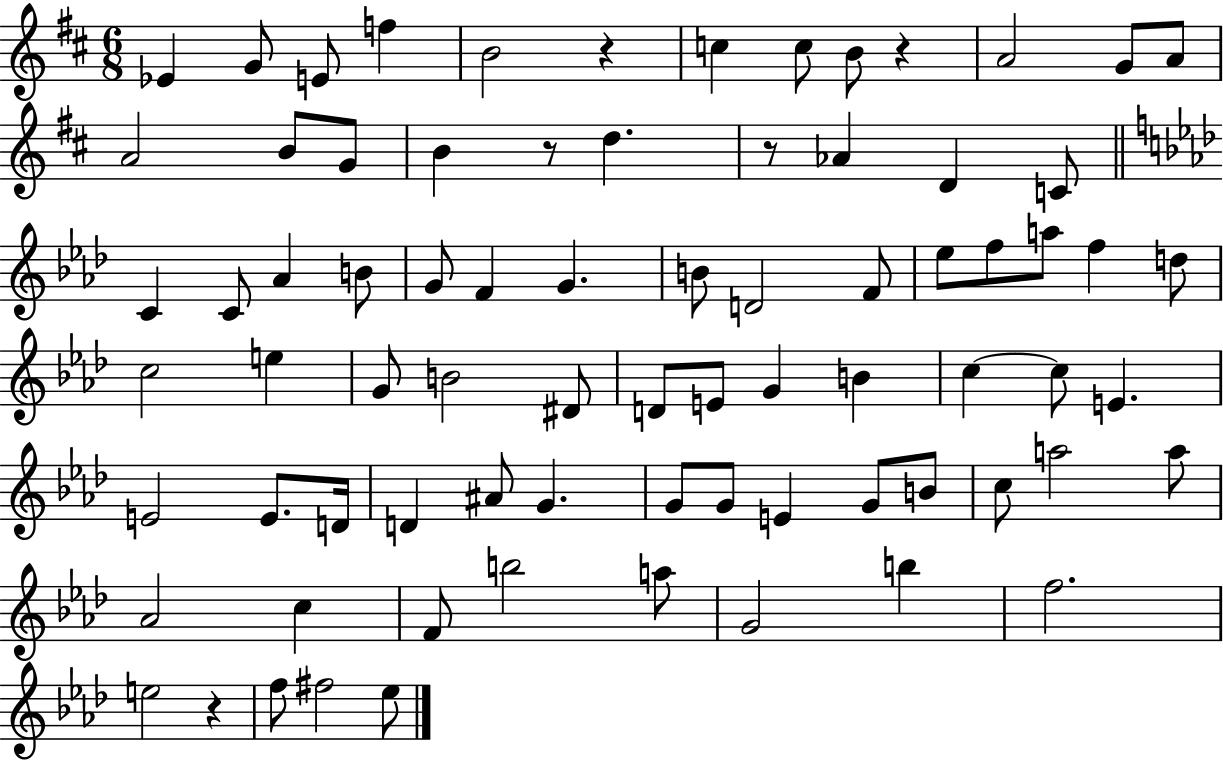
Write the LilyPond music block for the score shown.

{
  \clef treble
  \numericTimeSignature
  \time 6/8
  \key d \major
  ees'4 g'8 e'8 f''4 | b'2 r4 | c''4 c''8 b'8 r4 | a'2 g'8 a'8 | \break a'2 b'8 g'8 | b'4 r8 d''4. | r8 aes'4 d'4 c'8 | \bar "||" \break \key aes \major c'4 c'8 aes'4 b'8 | g'8 f'4 g'4. | b'8 d'2 f'8 | ees''8 f''8 a''8 f''4 d''8 | \break c''2 e''4 | g'8 b'2 dis'8 | d'8 e'8 g'4 b'4 | c''4~ c''8 e'4. | \break e'2 e'8. d'16 | d'4 ais'8 g'4. | g'8 g'8 e'4 g'8 b'8 | c''8 a''2 a''8 | \break aes'2 c''4 | f'8 b''2 a''8 | g'2 b''4 | f''2. | \break e''2 r4 | f''8 fis''2 ees''8 | \bar "|."
}